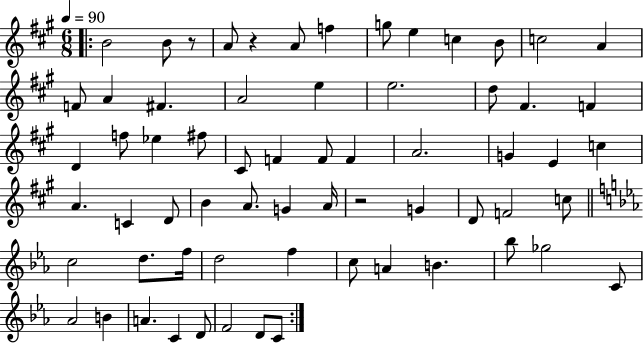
B4/h B4/e R/e A4/e R/q A4/e F5/q G5/e E5/q C5/q B4/e C5/h A4/q F4/e A4/q F#4/q. A4/h E5/q E5/h. D5/e F#4/q. F4/q D4/q F5/e Eb5/q F#5/e C#4/e F4/q F4/e F4/q A4/h. G4/q E4/q C5/q A4/q. C4/q D4/e B4/q A4/e. G4/q A4/s R/h G4/q D4/e F4/h C5/e C5/h D5/e. F5/s D5/h F5/q C5/e A4/q B4/q. Bb5/e Gb5/h C4/e Ab4/h B4/q A4/q. C4/q D4/e F4/h D4/e C4/e